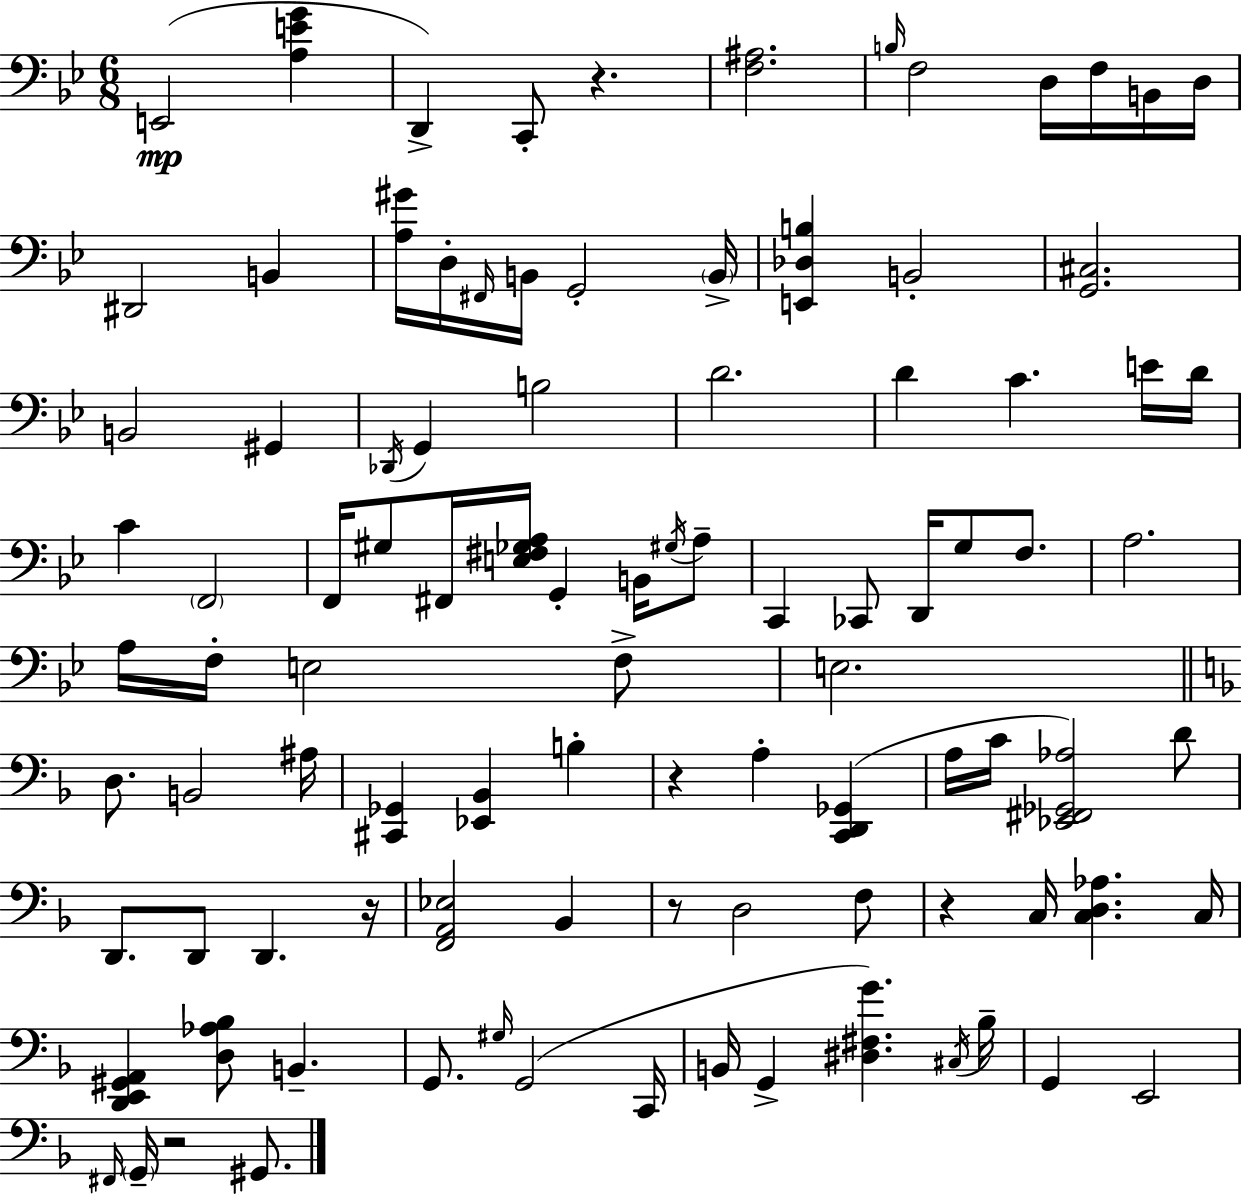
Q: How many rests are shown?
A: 6